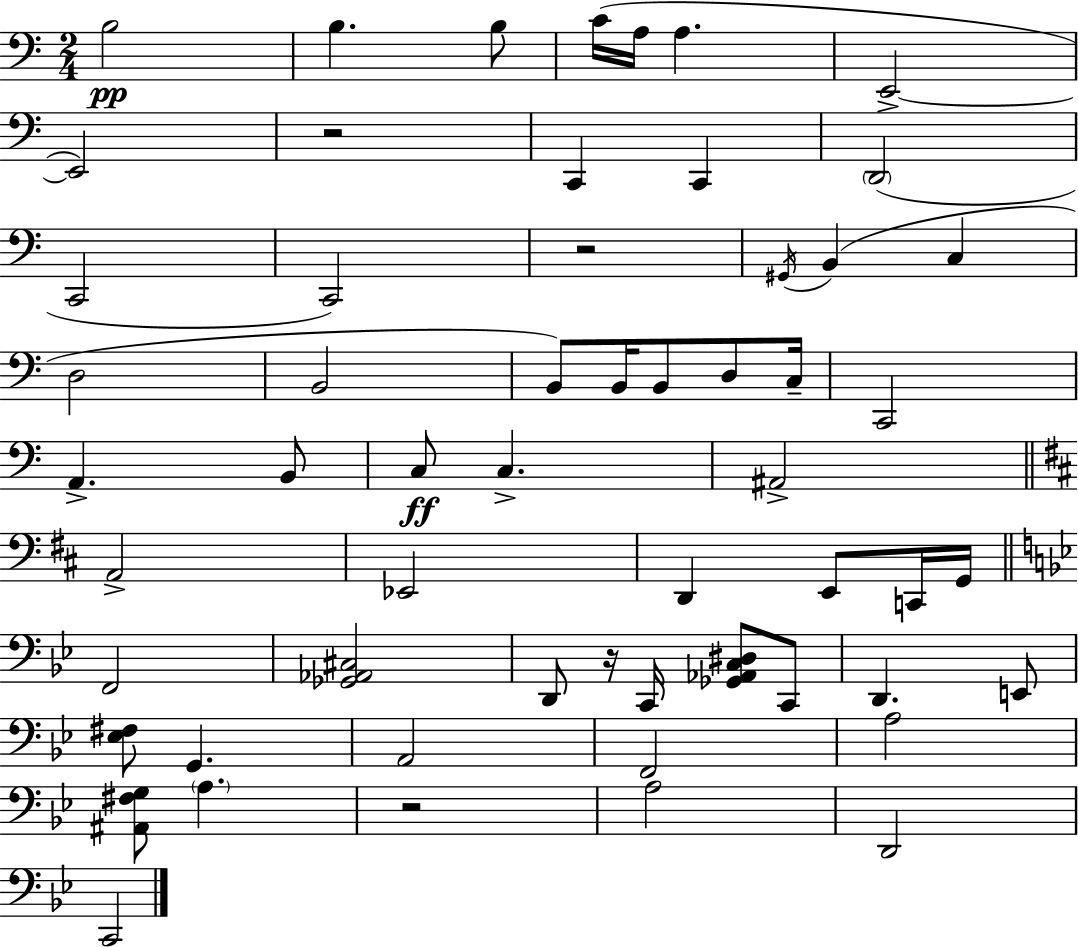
{
  \clef bass
  \numericTimeSignature
  \time 2/4
  \key a \minor
  b2\pp | b4. b8 | c'16( a16 a4. | e,2->~ | \break e,2) | r2 | c,4 c,4 | \parenthesize d,2( | \break c,2 | c,2) | r2 | \acciaccatura { gis,16 } b,4( c4 | \break d2 | b,2 | b,8) b,16 b,8 d8 c16-- | c,2 | \break a,4.-> b,8 | c8\ff c4.-> | ais,2-> | \bar "||" \break \key d \major a,2-> | ees,2 | d,4 e,8 c,16 g,16 | \bar "||" \break \key g \minor f,2 | <ges, aes, cis>2 | d,8 r16 c,16 <ges, aes, c dis>8 c,8 | d,4. e,8 | \break <ees fis>8 g,4. | a,2 | f,2 | a2 | \break <ais, fis g>8 \parenthesize a4. | r2 | a2 | d,2 | \break c,2 | \bar "|."
}